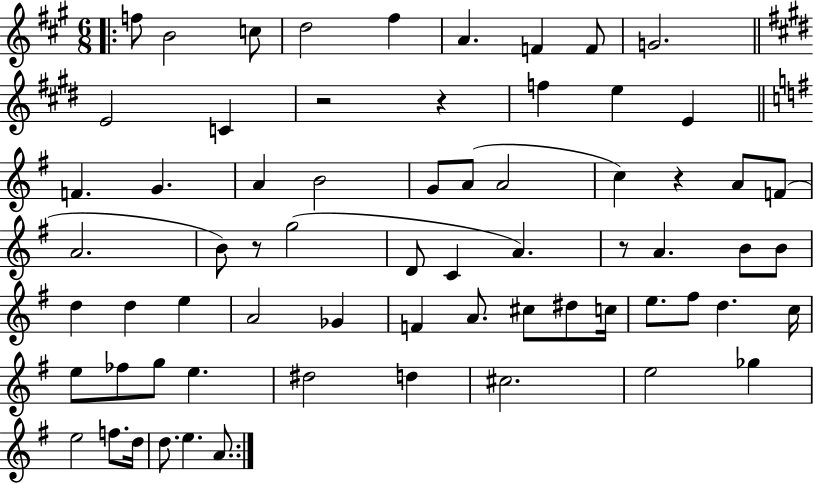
{
  \clef treble
  \numericTimeSignature
  \time 6/8
  \key a \major
  \repeat volta 2 { \bar ".|:" f''8 b'2 c''8 | d''2 fis''4 | a'4. f'4 f'8 | g'2. | \break \bar "||" \break \key e \major e'2 c'4 | r2 r4 | f''4 e''4 e'4 | \bar "||" \break \key g \major f'4. g'4. | a'4 b'2 | g'8 a'8( a'2 | c''4) r4 a'8 f'8( | \break a'2. | b'8) r8 g''2( | d'8 c'4 a'4.) | r8 a'4. b'8 b'8 | \break d''4 d''4 e''4 | a'2 ges'4 | f'4 a'8. cis''8 dis''8 c''16 | e''8. fis''8 d''4. c''16 | \break e''8 fes''8 g''8 e''4. | dis''2 d''4 | cis''2. | e''2 ges''4 | \break e''2 f''8. d''16 | d''8. e''4. a'8. | }
}